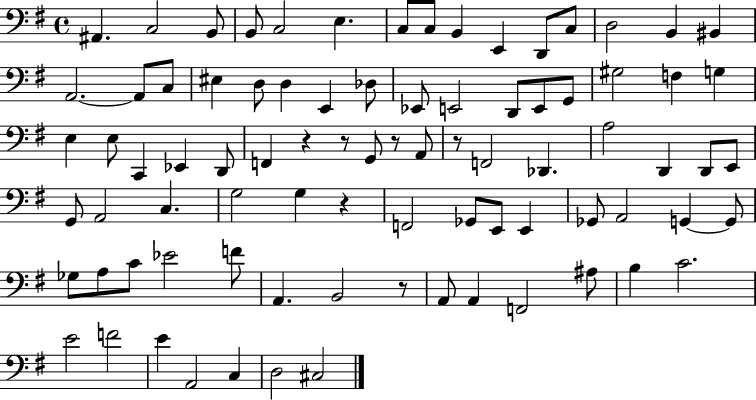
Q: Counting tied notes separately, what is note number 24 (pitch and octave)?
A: Eb2